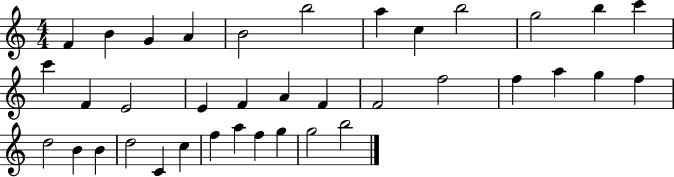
{
  \clef treble
  \numericTimeSignature
  \time 4/4
  \key c \major
  f'4 b'4 g'4 a'4 | b'2 b''2 | a''4 c''4 b''2 | g''2 b''4 c'''4 | \break c'''4 f'4 e'2 | e'4 f'4 a'4 f'4 | f'2 f''2 | f''4 a''4 g''4 f''4 | \break d''2 b'4 b'4 | d''2 c'4 c''4 | f''4 a''4 f''4 g''4 | g''2 b''2 | \break \bar "|."
}